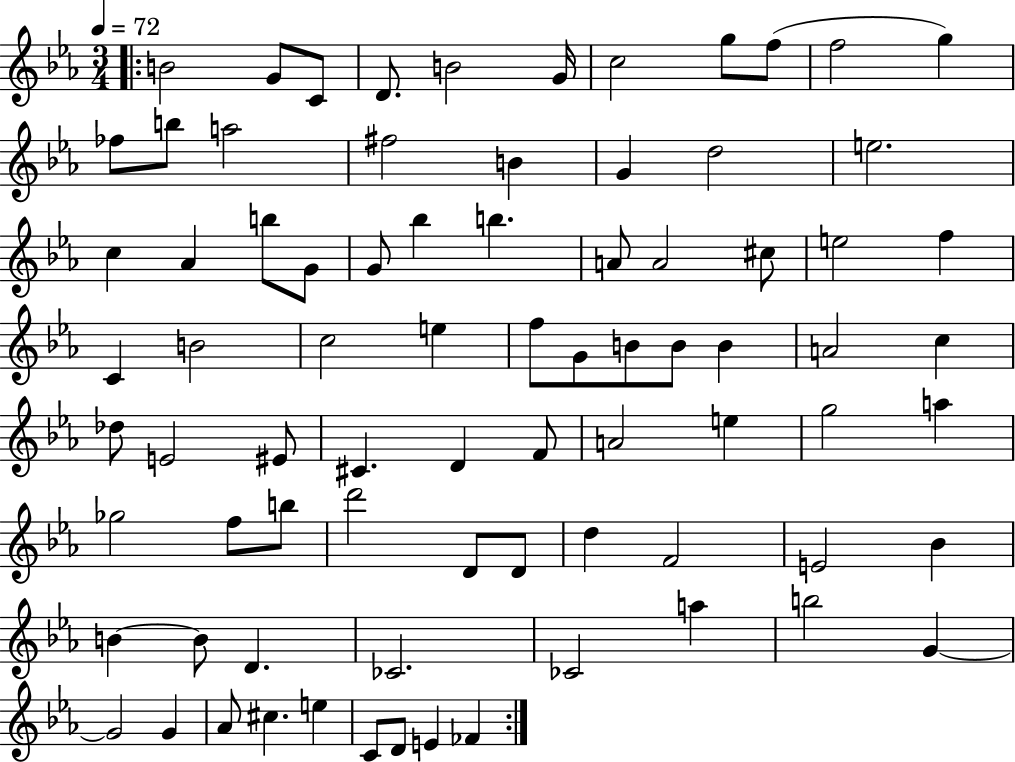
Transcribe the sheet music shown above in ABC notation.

X:1
T:
M:3/4
L:1/8
Q:1/4=72
K:Eb
|: =B4 G C | D3/2 =B4 G/2 | c4 g (f | f4 g2) |
_f =b =a4 | ^f4 =B2 | G2 d4 | =e6 |
c2 A2 =b G | G b2 =b3 | =A =A4 ^c | =e4 f2 |
C2 =B4 | c4 =e2 | f G =B =B =B2 | =A4 c2 |
_d =E4 ^E | ^C3 D2 F | =A4 =e2 | g4 =a2 |
_g4 f =b | d'4 D D | d2 F4 | =E4 B2 |
=B2- =B D3 | _C6 | _C4 =a2 | =b4 G2- |
G4 G2 | A ^c3 =e2 | C D =E2 _F2 :|